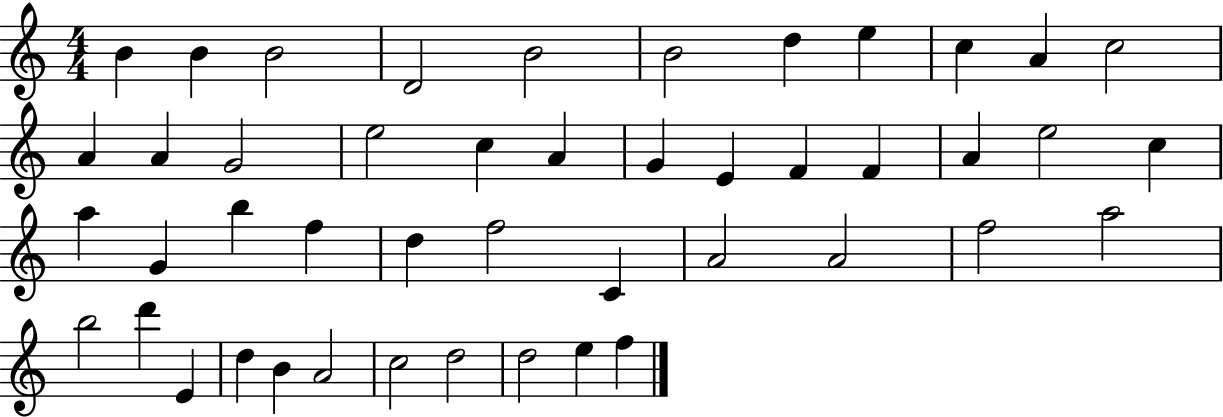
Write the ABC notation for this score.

X:1
T:
M:4/4
L:1/8
K:C
B2 B2 B4 | D4 B4 | B4 d2 e2 | c2 A2 c4 |
A2 A2 G4 | e4 c2 A2 | G2 E2 F2 F2 | A2 e4 c2 |
a2 G2 b2 f2 | d2 f4 C2 | A4 A4 | f4 a4 |
b4 d'2 E2 | d2 B2 A4 | c4 d4 | d4 e2 f2 |]